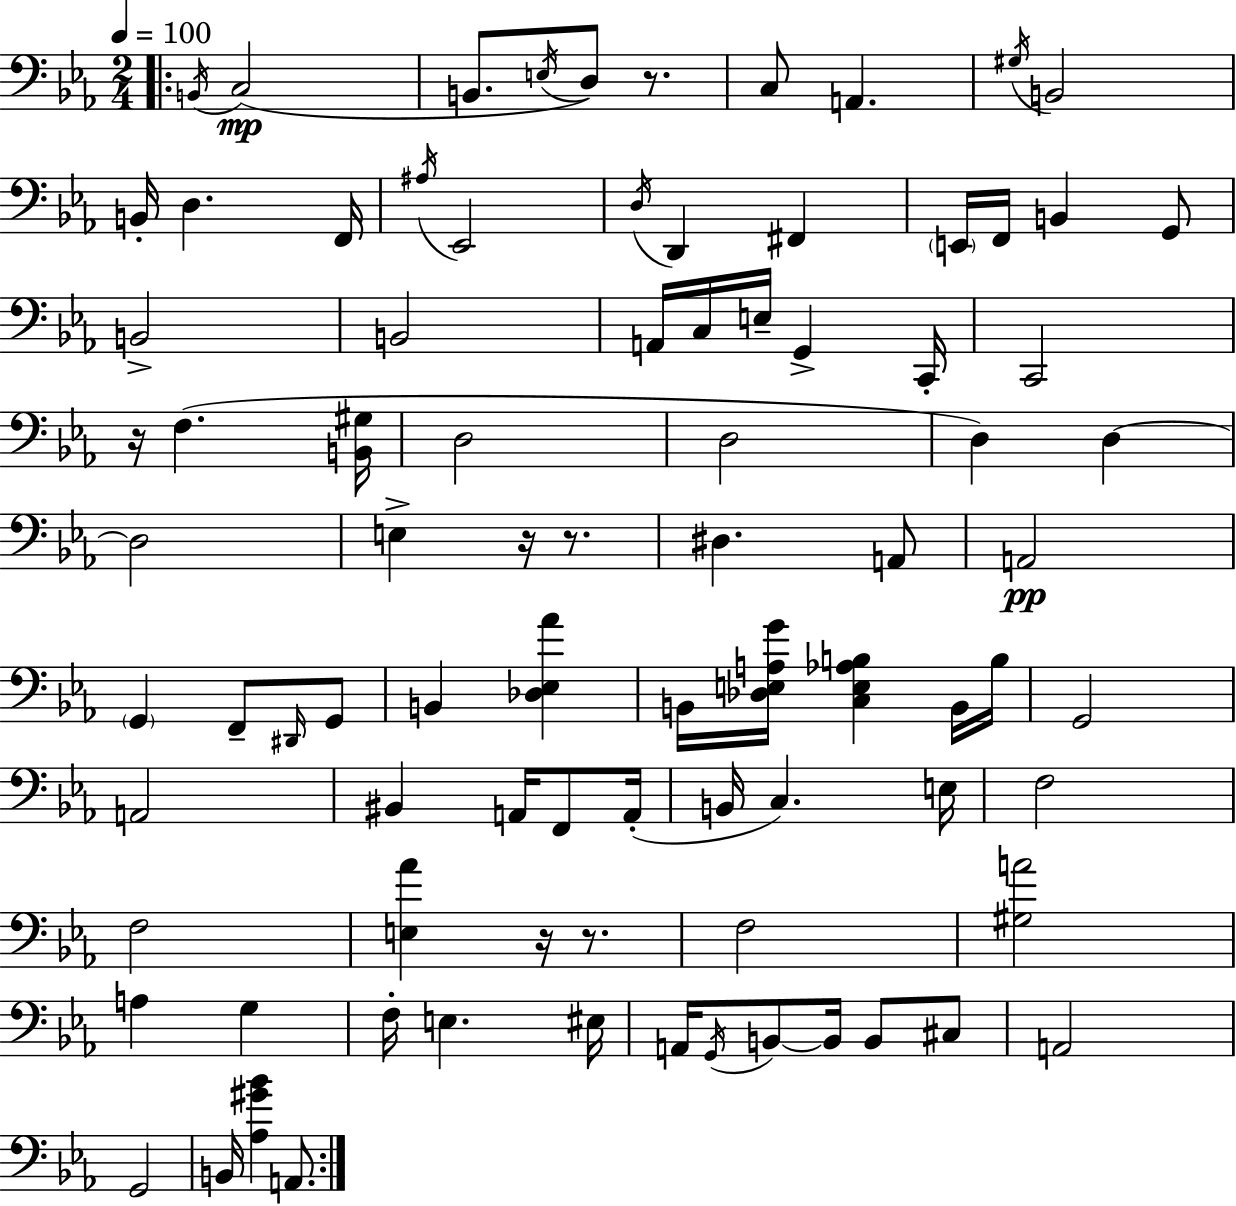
X:1
T:
M:2/4
L:1/8
Q:1/4=100
K:Cm clef=bass
|: {/=B,,/2} (!mp!C,4 | =B,,3/2 {/=E,/2} D,) z3/2 | C, =A,,3 | {/^G,/2} =B,,4 |
.=B,,/2 D,3 F,,/2 | {/^A,/2} E,,4 | {/D,/2} D,,2 ^F,,2 | =E,,/2 F,,/2 =B,,2 G,, |
!accent!=B,,4 | =B,,4 | =A,,/2 C,/2 !tenuto!=E,/2 !accent!G,,2 .C,,/2 | C,,4 |
z/2 (F,3 [=B,,^G,]/2 | D,4 | D,4 | D,2) D,2- |
D,4 | !accent!=E,2 z/2 z3/2 | ^D,3 =A,, | !pp!=A,,4 |
G,,2 !tenuto!F,, {^D,,/2} G,, | =B,,2 [_D,E,A]2 | =B,,/2 [_D,=E,=A,G]/2 [C,=E,_A,=B,]2 =B,,/2 =B,/2 | G,,4 |
=A,,4 | ^B,,2 =A,,/2 F,, (.=A,,/2 | =B,,/2 C,3) =E,/2 | F,4 |
F,4 | [=E,A]2 z/2 z3/2 | F,4 | [^G,=A]4 |
=A,2 G,2 | .F,/2 =E,3 ^E,/2 | =A,,/2 {/G,,/2} =B,,- =B,,/2 =B,, ^C, | =A,,4 |
G,,4 | =B,,/2 [A,^G_B]2 =A,,3/2 :|